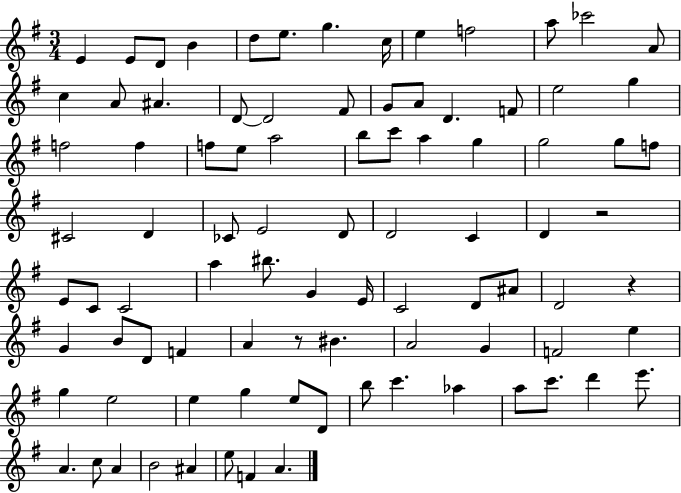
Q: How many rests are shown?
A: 3